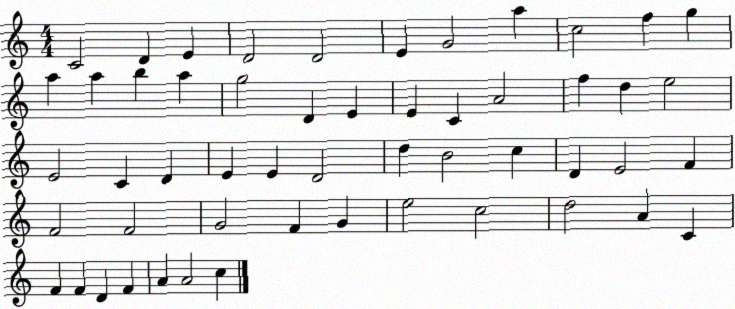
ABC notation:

X:1
T:
M:4/4
L:1/8
K:C
C4 D2 E2 | D4 D4 | E2 G4 a2 | c4 f2 g2 |
a2 a2 b2 a2 | g4 D2 E2 | E2 C2 A4 | f2 d2 e4 |
E4 C2 D2 | E2 E2 D4 | d2 B4 c2 | D2 E4 F2 |
F4 F4 | G4 F2 G2 | e4 c4 | d4 A2 C2 |
F2 F2 D2 F2 | A2 A4 c2 |]